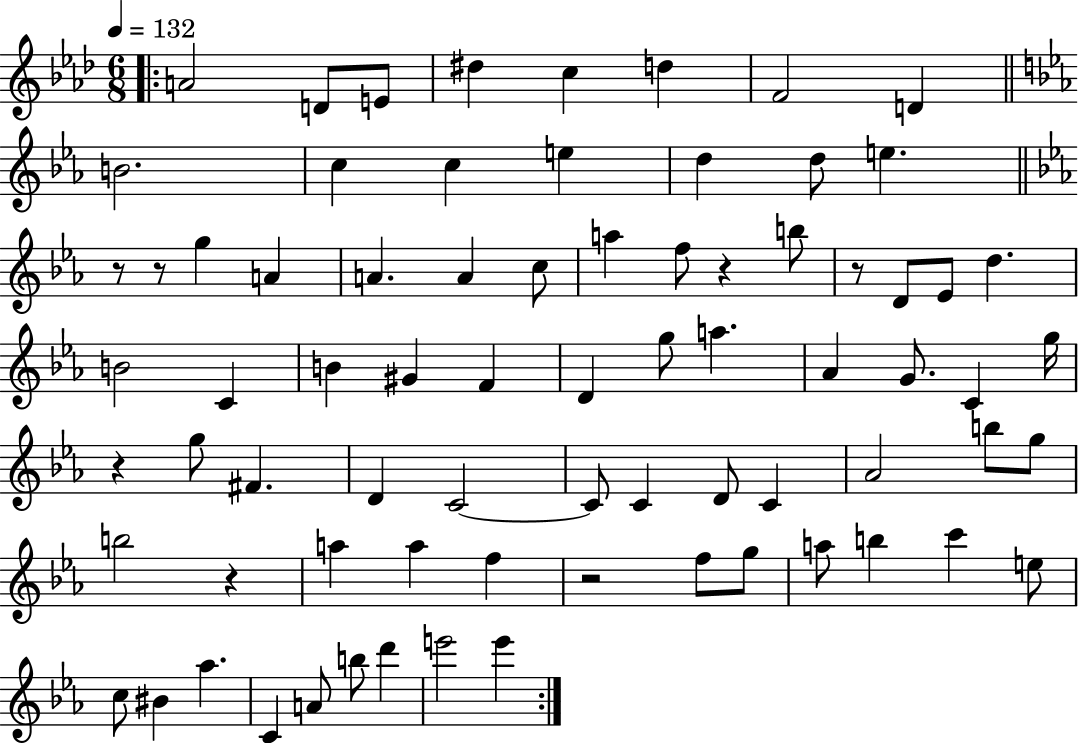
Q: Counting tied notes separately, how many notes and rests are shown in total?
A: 75